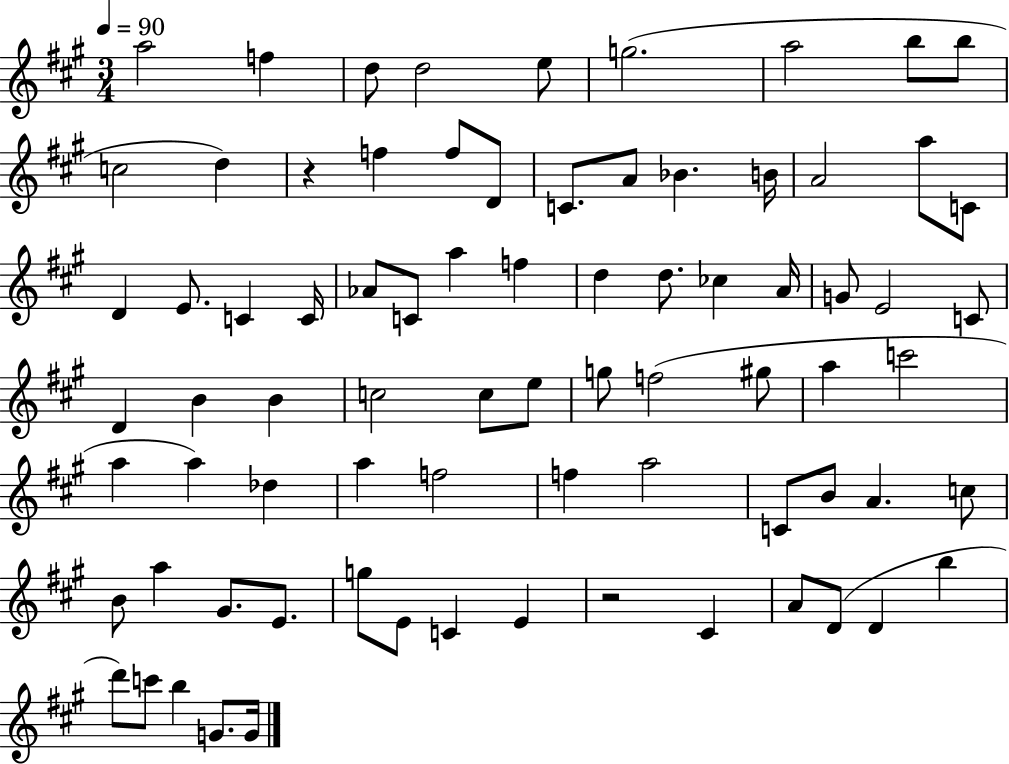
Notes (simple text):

A5/h F5/q D5/e D5/h E5/e G5/h. A5/h B5/e B5/e C5/h D5/q R/q F5/q F5/e D4/e C4/e. A4/e Bb4/q. B4/s A4/h A5/e C4/e D4/q E4/e. C4/q C4/s Ab4/e C4/e A5/q F5/q D5/q D5/e. Cb5/q A4/s G4/e E4/h C4/e D4/q B4/q B4/q C5/h C5/e E5/e G5/e F5/h G#5/e A5/q C6/h A5/q A5/q Db5/q A5/q F5/h F5/q A5/h C4/e B4/e A4/q. C5/e B4/e A5/q G#4/e. E4/e. G5/e E4/e C4/q E4/q R/h C#4/q A4/e D4/e D4/q B5/q D6/e C6/e B5/q G4/e. G4/s